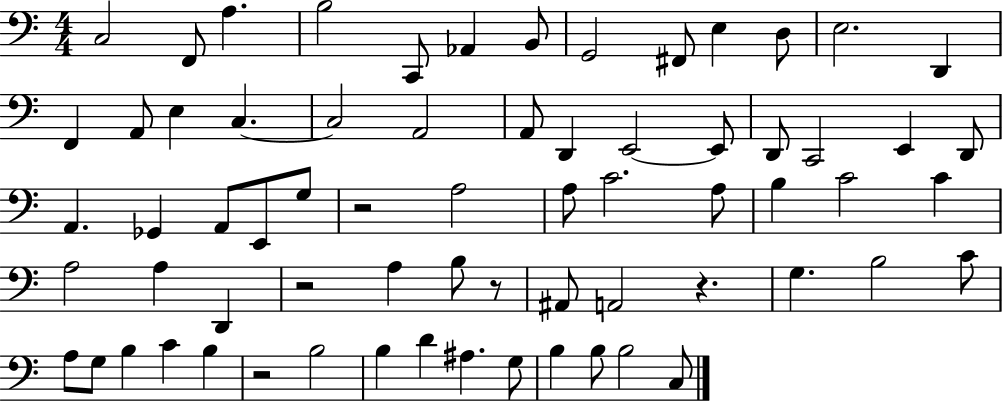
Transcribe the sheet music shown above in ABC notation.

X:1
T:
M:4/4
L:1/8
K:C clef=bass
C,4 F,, A,3 | B,4 C,, _A,,2 B,, | G,,4 ^F,, E,2 D, | E,6 D,,2 |
F,,2 A,, E,2 C,3- | C,4 A,,4 | A,, D,,2 E,,4- E,, | D,, C,,4 E,,2 D,, |
A,,3 _G,,2 A,, E,, =G, | z4 A,4 | A, C6 A, | B,2 C4 C2 |
A,4 A,2 D,,2 | z4 A,2 B, z | ^A,, =A,,4 z3 | G,3 B,4 C |
A, G, B,2 C2 B,2 | z4 B,4 | B,2 D2 ^A,3 G, | B,2 B, B,4 C, |]